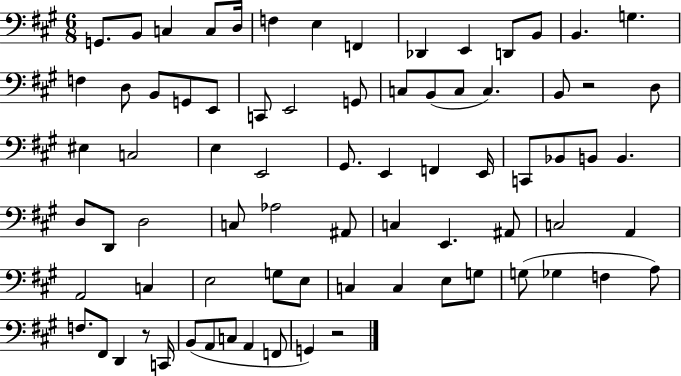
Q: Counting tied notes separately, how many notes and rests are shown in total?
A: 77